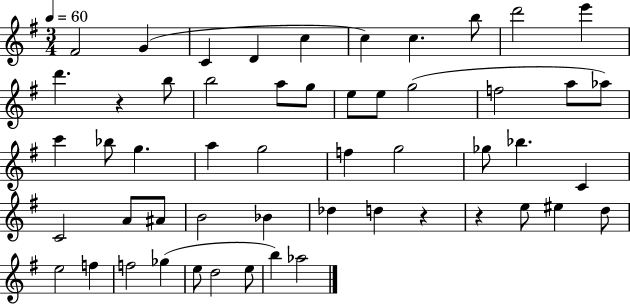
F#4/h G4/q C4/q D4/q C5/q C5/q C5/q. B5/e D6/h E6/q D6/q. R/q B5/e B5/h A5/e G5/e E5/e E5/e G5/h F5/h A5/e Ab5/e C6/q Bb5/e G5/q. A5/q G5/h F5/q G5/h Gb5/e Bb5/q. C4/q C4/h A4/e A#4/e B4/h Bb4/q Db5/q D5/q R/q R/q E5/e E#5/q D5/e E5/h F5/q F5/h Gb5/q E5/e D5/h E5/e B5/q Ab5/h